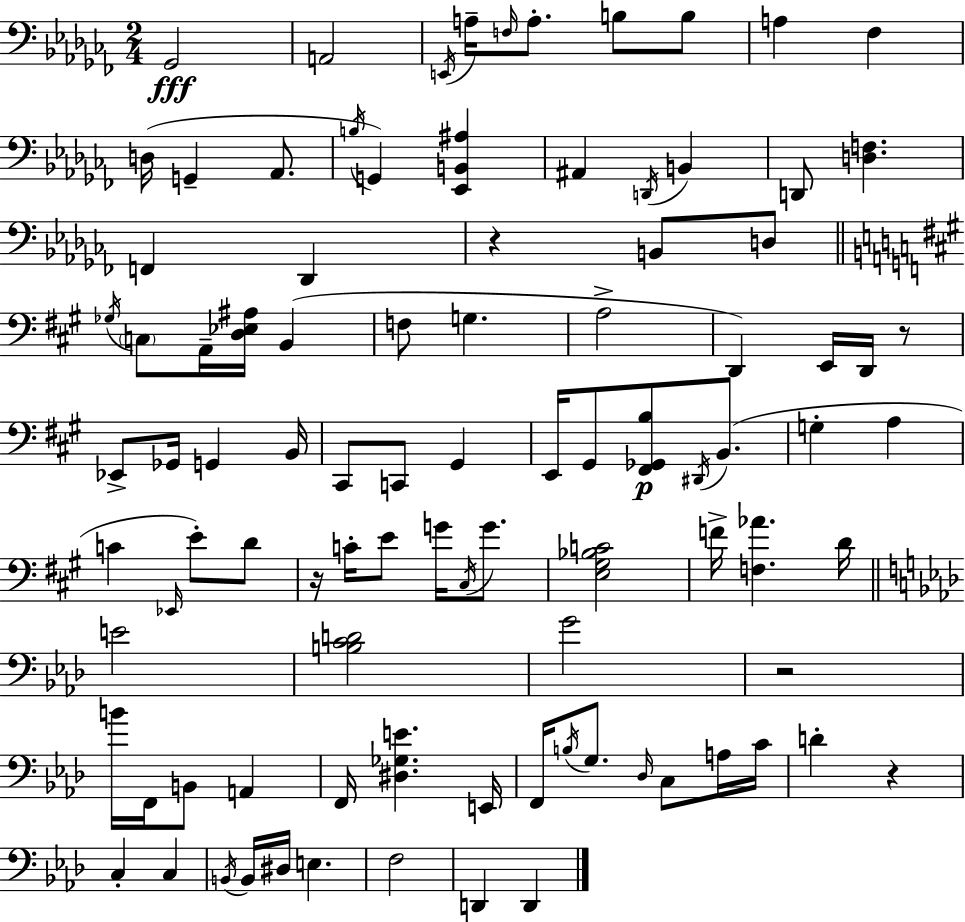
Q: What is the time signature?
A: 2/4